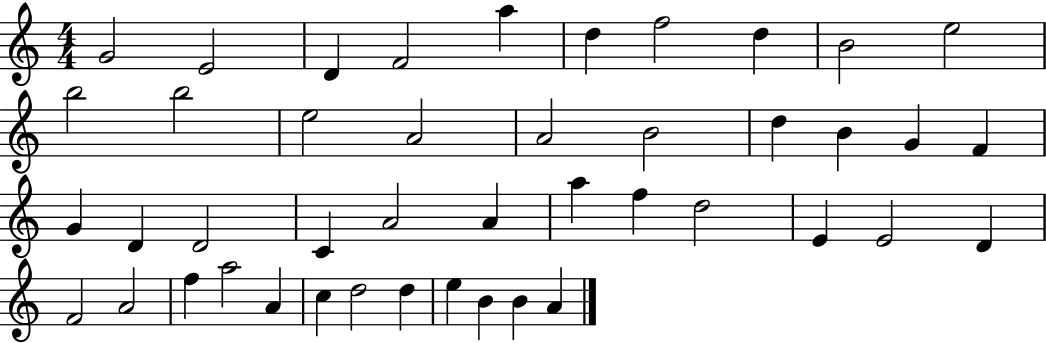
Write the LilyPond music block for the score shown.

{
  \clef treble
  \numericTimeSignature
  \time 4/4
  \key c \major
  g'2 e'2 | d'4 f'2 a''4 | d''4 f''2 d''4 | b'2 e''2 | \break b''2 b''2 | e''2 a'2 | a'2 b'2 | d''4 b'4 g'4 f'4 | \break g'4 d'4 d'2 | c'4 a'2 a'4 | a''4 f''4 d''2 | e'4 e'2 d'4 | \break f'2 a'2 | f''4 a''2 a'4 | c''4 d''2 d''4 | e''4 b'4 b'4 a'4 | \break \bar "|."
}